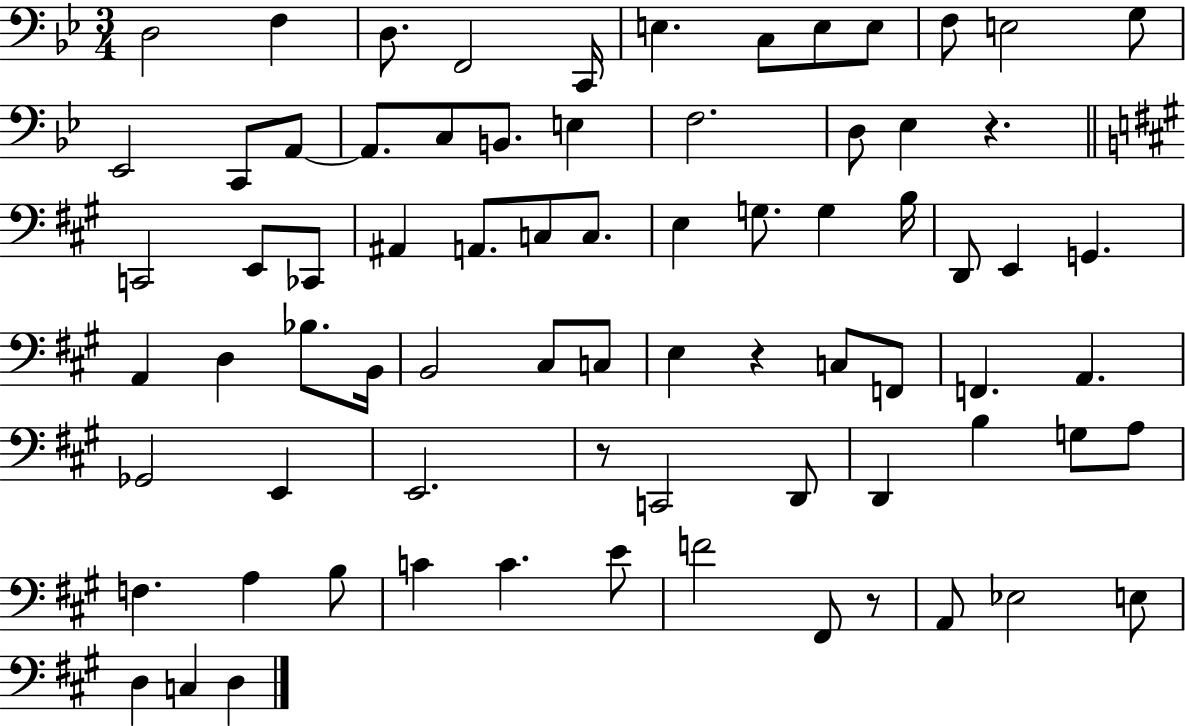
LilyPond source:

{
  \clef bass
  \numericTimeSignature
  \time 3/4
  \key bes \major
  d2 f4 | d8. f,2 c,16 | e4. c8 e8 e8 | f8 e2 g8 | \break ees,2 c,8 a,8~ | a,8. c8 b,8. e4 | f2. | d8 ees4 r4. | \break \bar "||" \break \key a \major c,2 e,8 ces,8 | ais,4 a,8. c8 c8. | e4 g8. g4 b16 | d,8 e,4 g,4. | \break a,4 d4 bes8. b,16 | b,2 cis8 c8 | e4 r4 c8 f,8 | f,4. a,4. | \break ges,2 e,4 | e,2. | r8 c,2 d,8 | d,4 b4 g8 a8 | \break f4. a4 b8 | c'4 c'4. e'8 | f'2 fis,8 r8 | a,8 ees2 e8 | \break d4 c4 d4 | \bar "|."
}